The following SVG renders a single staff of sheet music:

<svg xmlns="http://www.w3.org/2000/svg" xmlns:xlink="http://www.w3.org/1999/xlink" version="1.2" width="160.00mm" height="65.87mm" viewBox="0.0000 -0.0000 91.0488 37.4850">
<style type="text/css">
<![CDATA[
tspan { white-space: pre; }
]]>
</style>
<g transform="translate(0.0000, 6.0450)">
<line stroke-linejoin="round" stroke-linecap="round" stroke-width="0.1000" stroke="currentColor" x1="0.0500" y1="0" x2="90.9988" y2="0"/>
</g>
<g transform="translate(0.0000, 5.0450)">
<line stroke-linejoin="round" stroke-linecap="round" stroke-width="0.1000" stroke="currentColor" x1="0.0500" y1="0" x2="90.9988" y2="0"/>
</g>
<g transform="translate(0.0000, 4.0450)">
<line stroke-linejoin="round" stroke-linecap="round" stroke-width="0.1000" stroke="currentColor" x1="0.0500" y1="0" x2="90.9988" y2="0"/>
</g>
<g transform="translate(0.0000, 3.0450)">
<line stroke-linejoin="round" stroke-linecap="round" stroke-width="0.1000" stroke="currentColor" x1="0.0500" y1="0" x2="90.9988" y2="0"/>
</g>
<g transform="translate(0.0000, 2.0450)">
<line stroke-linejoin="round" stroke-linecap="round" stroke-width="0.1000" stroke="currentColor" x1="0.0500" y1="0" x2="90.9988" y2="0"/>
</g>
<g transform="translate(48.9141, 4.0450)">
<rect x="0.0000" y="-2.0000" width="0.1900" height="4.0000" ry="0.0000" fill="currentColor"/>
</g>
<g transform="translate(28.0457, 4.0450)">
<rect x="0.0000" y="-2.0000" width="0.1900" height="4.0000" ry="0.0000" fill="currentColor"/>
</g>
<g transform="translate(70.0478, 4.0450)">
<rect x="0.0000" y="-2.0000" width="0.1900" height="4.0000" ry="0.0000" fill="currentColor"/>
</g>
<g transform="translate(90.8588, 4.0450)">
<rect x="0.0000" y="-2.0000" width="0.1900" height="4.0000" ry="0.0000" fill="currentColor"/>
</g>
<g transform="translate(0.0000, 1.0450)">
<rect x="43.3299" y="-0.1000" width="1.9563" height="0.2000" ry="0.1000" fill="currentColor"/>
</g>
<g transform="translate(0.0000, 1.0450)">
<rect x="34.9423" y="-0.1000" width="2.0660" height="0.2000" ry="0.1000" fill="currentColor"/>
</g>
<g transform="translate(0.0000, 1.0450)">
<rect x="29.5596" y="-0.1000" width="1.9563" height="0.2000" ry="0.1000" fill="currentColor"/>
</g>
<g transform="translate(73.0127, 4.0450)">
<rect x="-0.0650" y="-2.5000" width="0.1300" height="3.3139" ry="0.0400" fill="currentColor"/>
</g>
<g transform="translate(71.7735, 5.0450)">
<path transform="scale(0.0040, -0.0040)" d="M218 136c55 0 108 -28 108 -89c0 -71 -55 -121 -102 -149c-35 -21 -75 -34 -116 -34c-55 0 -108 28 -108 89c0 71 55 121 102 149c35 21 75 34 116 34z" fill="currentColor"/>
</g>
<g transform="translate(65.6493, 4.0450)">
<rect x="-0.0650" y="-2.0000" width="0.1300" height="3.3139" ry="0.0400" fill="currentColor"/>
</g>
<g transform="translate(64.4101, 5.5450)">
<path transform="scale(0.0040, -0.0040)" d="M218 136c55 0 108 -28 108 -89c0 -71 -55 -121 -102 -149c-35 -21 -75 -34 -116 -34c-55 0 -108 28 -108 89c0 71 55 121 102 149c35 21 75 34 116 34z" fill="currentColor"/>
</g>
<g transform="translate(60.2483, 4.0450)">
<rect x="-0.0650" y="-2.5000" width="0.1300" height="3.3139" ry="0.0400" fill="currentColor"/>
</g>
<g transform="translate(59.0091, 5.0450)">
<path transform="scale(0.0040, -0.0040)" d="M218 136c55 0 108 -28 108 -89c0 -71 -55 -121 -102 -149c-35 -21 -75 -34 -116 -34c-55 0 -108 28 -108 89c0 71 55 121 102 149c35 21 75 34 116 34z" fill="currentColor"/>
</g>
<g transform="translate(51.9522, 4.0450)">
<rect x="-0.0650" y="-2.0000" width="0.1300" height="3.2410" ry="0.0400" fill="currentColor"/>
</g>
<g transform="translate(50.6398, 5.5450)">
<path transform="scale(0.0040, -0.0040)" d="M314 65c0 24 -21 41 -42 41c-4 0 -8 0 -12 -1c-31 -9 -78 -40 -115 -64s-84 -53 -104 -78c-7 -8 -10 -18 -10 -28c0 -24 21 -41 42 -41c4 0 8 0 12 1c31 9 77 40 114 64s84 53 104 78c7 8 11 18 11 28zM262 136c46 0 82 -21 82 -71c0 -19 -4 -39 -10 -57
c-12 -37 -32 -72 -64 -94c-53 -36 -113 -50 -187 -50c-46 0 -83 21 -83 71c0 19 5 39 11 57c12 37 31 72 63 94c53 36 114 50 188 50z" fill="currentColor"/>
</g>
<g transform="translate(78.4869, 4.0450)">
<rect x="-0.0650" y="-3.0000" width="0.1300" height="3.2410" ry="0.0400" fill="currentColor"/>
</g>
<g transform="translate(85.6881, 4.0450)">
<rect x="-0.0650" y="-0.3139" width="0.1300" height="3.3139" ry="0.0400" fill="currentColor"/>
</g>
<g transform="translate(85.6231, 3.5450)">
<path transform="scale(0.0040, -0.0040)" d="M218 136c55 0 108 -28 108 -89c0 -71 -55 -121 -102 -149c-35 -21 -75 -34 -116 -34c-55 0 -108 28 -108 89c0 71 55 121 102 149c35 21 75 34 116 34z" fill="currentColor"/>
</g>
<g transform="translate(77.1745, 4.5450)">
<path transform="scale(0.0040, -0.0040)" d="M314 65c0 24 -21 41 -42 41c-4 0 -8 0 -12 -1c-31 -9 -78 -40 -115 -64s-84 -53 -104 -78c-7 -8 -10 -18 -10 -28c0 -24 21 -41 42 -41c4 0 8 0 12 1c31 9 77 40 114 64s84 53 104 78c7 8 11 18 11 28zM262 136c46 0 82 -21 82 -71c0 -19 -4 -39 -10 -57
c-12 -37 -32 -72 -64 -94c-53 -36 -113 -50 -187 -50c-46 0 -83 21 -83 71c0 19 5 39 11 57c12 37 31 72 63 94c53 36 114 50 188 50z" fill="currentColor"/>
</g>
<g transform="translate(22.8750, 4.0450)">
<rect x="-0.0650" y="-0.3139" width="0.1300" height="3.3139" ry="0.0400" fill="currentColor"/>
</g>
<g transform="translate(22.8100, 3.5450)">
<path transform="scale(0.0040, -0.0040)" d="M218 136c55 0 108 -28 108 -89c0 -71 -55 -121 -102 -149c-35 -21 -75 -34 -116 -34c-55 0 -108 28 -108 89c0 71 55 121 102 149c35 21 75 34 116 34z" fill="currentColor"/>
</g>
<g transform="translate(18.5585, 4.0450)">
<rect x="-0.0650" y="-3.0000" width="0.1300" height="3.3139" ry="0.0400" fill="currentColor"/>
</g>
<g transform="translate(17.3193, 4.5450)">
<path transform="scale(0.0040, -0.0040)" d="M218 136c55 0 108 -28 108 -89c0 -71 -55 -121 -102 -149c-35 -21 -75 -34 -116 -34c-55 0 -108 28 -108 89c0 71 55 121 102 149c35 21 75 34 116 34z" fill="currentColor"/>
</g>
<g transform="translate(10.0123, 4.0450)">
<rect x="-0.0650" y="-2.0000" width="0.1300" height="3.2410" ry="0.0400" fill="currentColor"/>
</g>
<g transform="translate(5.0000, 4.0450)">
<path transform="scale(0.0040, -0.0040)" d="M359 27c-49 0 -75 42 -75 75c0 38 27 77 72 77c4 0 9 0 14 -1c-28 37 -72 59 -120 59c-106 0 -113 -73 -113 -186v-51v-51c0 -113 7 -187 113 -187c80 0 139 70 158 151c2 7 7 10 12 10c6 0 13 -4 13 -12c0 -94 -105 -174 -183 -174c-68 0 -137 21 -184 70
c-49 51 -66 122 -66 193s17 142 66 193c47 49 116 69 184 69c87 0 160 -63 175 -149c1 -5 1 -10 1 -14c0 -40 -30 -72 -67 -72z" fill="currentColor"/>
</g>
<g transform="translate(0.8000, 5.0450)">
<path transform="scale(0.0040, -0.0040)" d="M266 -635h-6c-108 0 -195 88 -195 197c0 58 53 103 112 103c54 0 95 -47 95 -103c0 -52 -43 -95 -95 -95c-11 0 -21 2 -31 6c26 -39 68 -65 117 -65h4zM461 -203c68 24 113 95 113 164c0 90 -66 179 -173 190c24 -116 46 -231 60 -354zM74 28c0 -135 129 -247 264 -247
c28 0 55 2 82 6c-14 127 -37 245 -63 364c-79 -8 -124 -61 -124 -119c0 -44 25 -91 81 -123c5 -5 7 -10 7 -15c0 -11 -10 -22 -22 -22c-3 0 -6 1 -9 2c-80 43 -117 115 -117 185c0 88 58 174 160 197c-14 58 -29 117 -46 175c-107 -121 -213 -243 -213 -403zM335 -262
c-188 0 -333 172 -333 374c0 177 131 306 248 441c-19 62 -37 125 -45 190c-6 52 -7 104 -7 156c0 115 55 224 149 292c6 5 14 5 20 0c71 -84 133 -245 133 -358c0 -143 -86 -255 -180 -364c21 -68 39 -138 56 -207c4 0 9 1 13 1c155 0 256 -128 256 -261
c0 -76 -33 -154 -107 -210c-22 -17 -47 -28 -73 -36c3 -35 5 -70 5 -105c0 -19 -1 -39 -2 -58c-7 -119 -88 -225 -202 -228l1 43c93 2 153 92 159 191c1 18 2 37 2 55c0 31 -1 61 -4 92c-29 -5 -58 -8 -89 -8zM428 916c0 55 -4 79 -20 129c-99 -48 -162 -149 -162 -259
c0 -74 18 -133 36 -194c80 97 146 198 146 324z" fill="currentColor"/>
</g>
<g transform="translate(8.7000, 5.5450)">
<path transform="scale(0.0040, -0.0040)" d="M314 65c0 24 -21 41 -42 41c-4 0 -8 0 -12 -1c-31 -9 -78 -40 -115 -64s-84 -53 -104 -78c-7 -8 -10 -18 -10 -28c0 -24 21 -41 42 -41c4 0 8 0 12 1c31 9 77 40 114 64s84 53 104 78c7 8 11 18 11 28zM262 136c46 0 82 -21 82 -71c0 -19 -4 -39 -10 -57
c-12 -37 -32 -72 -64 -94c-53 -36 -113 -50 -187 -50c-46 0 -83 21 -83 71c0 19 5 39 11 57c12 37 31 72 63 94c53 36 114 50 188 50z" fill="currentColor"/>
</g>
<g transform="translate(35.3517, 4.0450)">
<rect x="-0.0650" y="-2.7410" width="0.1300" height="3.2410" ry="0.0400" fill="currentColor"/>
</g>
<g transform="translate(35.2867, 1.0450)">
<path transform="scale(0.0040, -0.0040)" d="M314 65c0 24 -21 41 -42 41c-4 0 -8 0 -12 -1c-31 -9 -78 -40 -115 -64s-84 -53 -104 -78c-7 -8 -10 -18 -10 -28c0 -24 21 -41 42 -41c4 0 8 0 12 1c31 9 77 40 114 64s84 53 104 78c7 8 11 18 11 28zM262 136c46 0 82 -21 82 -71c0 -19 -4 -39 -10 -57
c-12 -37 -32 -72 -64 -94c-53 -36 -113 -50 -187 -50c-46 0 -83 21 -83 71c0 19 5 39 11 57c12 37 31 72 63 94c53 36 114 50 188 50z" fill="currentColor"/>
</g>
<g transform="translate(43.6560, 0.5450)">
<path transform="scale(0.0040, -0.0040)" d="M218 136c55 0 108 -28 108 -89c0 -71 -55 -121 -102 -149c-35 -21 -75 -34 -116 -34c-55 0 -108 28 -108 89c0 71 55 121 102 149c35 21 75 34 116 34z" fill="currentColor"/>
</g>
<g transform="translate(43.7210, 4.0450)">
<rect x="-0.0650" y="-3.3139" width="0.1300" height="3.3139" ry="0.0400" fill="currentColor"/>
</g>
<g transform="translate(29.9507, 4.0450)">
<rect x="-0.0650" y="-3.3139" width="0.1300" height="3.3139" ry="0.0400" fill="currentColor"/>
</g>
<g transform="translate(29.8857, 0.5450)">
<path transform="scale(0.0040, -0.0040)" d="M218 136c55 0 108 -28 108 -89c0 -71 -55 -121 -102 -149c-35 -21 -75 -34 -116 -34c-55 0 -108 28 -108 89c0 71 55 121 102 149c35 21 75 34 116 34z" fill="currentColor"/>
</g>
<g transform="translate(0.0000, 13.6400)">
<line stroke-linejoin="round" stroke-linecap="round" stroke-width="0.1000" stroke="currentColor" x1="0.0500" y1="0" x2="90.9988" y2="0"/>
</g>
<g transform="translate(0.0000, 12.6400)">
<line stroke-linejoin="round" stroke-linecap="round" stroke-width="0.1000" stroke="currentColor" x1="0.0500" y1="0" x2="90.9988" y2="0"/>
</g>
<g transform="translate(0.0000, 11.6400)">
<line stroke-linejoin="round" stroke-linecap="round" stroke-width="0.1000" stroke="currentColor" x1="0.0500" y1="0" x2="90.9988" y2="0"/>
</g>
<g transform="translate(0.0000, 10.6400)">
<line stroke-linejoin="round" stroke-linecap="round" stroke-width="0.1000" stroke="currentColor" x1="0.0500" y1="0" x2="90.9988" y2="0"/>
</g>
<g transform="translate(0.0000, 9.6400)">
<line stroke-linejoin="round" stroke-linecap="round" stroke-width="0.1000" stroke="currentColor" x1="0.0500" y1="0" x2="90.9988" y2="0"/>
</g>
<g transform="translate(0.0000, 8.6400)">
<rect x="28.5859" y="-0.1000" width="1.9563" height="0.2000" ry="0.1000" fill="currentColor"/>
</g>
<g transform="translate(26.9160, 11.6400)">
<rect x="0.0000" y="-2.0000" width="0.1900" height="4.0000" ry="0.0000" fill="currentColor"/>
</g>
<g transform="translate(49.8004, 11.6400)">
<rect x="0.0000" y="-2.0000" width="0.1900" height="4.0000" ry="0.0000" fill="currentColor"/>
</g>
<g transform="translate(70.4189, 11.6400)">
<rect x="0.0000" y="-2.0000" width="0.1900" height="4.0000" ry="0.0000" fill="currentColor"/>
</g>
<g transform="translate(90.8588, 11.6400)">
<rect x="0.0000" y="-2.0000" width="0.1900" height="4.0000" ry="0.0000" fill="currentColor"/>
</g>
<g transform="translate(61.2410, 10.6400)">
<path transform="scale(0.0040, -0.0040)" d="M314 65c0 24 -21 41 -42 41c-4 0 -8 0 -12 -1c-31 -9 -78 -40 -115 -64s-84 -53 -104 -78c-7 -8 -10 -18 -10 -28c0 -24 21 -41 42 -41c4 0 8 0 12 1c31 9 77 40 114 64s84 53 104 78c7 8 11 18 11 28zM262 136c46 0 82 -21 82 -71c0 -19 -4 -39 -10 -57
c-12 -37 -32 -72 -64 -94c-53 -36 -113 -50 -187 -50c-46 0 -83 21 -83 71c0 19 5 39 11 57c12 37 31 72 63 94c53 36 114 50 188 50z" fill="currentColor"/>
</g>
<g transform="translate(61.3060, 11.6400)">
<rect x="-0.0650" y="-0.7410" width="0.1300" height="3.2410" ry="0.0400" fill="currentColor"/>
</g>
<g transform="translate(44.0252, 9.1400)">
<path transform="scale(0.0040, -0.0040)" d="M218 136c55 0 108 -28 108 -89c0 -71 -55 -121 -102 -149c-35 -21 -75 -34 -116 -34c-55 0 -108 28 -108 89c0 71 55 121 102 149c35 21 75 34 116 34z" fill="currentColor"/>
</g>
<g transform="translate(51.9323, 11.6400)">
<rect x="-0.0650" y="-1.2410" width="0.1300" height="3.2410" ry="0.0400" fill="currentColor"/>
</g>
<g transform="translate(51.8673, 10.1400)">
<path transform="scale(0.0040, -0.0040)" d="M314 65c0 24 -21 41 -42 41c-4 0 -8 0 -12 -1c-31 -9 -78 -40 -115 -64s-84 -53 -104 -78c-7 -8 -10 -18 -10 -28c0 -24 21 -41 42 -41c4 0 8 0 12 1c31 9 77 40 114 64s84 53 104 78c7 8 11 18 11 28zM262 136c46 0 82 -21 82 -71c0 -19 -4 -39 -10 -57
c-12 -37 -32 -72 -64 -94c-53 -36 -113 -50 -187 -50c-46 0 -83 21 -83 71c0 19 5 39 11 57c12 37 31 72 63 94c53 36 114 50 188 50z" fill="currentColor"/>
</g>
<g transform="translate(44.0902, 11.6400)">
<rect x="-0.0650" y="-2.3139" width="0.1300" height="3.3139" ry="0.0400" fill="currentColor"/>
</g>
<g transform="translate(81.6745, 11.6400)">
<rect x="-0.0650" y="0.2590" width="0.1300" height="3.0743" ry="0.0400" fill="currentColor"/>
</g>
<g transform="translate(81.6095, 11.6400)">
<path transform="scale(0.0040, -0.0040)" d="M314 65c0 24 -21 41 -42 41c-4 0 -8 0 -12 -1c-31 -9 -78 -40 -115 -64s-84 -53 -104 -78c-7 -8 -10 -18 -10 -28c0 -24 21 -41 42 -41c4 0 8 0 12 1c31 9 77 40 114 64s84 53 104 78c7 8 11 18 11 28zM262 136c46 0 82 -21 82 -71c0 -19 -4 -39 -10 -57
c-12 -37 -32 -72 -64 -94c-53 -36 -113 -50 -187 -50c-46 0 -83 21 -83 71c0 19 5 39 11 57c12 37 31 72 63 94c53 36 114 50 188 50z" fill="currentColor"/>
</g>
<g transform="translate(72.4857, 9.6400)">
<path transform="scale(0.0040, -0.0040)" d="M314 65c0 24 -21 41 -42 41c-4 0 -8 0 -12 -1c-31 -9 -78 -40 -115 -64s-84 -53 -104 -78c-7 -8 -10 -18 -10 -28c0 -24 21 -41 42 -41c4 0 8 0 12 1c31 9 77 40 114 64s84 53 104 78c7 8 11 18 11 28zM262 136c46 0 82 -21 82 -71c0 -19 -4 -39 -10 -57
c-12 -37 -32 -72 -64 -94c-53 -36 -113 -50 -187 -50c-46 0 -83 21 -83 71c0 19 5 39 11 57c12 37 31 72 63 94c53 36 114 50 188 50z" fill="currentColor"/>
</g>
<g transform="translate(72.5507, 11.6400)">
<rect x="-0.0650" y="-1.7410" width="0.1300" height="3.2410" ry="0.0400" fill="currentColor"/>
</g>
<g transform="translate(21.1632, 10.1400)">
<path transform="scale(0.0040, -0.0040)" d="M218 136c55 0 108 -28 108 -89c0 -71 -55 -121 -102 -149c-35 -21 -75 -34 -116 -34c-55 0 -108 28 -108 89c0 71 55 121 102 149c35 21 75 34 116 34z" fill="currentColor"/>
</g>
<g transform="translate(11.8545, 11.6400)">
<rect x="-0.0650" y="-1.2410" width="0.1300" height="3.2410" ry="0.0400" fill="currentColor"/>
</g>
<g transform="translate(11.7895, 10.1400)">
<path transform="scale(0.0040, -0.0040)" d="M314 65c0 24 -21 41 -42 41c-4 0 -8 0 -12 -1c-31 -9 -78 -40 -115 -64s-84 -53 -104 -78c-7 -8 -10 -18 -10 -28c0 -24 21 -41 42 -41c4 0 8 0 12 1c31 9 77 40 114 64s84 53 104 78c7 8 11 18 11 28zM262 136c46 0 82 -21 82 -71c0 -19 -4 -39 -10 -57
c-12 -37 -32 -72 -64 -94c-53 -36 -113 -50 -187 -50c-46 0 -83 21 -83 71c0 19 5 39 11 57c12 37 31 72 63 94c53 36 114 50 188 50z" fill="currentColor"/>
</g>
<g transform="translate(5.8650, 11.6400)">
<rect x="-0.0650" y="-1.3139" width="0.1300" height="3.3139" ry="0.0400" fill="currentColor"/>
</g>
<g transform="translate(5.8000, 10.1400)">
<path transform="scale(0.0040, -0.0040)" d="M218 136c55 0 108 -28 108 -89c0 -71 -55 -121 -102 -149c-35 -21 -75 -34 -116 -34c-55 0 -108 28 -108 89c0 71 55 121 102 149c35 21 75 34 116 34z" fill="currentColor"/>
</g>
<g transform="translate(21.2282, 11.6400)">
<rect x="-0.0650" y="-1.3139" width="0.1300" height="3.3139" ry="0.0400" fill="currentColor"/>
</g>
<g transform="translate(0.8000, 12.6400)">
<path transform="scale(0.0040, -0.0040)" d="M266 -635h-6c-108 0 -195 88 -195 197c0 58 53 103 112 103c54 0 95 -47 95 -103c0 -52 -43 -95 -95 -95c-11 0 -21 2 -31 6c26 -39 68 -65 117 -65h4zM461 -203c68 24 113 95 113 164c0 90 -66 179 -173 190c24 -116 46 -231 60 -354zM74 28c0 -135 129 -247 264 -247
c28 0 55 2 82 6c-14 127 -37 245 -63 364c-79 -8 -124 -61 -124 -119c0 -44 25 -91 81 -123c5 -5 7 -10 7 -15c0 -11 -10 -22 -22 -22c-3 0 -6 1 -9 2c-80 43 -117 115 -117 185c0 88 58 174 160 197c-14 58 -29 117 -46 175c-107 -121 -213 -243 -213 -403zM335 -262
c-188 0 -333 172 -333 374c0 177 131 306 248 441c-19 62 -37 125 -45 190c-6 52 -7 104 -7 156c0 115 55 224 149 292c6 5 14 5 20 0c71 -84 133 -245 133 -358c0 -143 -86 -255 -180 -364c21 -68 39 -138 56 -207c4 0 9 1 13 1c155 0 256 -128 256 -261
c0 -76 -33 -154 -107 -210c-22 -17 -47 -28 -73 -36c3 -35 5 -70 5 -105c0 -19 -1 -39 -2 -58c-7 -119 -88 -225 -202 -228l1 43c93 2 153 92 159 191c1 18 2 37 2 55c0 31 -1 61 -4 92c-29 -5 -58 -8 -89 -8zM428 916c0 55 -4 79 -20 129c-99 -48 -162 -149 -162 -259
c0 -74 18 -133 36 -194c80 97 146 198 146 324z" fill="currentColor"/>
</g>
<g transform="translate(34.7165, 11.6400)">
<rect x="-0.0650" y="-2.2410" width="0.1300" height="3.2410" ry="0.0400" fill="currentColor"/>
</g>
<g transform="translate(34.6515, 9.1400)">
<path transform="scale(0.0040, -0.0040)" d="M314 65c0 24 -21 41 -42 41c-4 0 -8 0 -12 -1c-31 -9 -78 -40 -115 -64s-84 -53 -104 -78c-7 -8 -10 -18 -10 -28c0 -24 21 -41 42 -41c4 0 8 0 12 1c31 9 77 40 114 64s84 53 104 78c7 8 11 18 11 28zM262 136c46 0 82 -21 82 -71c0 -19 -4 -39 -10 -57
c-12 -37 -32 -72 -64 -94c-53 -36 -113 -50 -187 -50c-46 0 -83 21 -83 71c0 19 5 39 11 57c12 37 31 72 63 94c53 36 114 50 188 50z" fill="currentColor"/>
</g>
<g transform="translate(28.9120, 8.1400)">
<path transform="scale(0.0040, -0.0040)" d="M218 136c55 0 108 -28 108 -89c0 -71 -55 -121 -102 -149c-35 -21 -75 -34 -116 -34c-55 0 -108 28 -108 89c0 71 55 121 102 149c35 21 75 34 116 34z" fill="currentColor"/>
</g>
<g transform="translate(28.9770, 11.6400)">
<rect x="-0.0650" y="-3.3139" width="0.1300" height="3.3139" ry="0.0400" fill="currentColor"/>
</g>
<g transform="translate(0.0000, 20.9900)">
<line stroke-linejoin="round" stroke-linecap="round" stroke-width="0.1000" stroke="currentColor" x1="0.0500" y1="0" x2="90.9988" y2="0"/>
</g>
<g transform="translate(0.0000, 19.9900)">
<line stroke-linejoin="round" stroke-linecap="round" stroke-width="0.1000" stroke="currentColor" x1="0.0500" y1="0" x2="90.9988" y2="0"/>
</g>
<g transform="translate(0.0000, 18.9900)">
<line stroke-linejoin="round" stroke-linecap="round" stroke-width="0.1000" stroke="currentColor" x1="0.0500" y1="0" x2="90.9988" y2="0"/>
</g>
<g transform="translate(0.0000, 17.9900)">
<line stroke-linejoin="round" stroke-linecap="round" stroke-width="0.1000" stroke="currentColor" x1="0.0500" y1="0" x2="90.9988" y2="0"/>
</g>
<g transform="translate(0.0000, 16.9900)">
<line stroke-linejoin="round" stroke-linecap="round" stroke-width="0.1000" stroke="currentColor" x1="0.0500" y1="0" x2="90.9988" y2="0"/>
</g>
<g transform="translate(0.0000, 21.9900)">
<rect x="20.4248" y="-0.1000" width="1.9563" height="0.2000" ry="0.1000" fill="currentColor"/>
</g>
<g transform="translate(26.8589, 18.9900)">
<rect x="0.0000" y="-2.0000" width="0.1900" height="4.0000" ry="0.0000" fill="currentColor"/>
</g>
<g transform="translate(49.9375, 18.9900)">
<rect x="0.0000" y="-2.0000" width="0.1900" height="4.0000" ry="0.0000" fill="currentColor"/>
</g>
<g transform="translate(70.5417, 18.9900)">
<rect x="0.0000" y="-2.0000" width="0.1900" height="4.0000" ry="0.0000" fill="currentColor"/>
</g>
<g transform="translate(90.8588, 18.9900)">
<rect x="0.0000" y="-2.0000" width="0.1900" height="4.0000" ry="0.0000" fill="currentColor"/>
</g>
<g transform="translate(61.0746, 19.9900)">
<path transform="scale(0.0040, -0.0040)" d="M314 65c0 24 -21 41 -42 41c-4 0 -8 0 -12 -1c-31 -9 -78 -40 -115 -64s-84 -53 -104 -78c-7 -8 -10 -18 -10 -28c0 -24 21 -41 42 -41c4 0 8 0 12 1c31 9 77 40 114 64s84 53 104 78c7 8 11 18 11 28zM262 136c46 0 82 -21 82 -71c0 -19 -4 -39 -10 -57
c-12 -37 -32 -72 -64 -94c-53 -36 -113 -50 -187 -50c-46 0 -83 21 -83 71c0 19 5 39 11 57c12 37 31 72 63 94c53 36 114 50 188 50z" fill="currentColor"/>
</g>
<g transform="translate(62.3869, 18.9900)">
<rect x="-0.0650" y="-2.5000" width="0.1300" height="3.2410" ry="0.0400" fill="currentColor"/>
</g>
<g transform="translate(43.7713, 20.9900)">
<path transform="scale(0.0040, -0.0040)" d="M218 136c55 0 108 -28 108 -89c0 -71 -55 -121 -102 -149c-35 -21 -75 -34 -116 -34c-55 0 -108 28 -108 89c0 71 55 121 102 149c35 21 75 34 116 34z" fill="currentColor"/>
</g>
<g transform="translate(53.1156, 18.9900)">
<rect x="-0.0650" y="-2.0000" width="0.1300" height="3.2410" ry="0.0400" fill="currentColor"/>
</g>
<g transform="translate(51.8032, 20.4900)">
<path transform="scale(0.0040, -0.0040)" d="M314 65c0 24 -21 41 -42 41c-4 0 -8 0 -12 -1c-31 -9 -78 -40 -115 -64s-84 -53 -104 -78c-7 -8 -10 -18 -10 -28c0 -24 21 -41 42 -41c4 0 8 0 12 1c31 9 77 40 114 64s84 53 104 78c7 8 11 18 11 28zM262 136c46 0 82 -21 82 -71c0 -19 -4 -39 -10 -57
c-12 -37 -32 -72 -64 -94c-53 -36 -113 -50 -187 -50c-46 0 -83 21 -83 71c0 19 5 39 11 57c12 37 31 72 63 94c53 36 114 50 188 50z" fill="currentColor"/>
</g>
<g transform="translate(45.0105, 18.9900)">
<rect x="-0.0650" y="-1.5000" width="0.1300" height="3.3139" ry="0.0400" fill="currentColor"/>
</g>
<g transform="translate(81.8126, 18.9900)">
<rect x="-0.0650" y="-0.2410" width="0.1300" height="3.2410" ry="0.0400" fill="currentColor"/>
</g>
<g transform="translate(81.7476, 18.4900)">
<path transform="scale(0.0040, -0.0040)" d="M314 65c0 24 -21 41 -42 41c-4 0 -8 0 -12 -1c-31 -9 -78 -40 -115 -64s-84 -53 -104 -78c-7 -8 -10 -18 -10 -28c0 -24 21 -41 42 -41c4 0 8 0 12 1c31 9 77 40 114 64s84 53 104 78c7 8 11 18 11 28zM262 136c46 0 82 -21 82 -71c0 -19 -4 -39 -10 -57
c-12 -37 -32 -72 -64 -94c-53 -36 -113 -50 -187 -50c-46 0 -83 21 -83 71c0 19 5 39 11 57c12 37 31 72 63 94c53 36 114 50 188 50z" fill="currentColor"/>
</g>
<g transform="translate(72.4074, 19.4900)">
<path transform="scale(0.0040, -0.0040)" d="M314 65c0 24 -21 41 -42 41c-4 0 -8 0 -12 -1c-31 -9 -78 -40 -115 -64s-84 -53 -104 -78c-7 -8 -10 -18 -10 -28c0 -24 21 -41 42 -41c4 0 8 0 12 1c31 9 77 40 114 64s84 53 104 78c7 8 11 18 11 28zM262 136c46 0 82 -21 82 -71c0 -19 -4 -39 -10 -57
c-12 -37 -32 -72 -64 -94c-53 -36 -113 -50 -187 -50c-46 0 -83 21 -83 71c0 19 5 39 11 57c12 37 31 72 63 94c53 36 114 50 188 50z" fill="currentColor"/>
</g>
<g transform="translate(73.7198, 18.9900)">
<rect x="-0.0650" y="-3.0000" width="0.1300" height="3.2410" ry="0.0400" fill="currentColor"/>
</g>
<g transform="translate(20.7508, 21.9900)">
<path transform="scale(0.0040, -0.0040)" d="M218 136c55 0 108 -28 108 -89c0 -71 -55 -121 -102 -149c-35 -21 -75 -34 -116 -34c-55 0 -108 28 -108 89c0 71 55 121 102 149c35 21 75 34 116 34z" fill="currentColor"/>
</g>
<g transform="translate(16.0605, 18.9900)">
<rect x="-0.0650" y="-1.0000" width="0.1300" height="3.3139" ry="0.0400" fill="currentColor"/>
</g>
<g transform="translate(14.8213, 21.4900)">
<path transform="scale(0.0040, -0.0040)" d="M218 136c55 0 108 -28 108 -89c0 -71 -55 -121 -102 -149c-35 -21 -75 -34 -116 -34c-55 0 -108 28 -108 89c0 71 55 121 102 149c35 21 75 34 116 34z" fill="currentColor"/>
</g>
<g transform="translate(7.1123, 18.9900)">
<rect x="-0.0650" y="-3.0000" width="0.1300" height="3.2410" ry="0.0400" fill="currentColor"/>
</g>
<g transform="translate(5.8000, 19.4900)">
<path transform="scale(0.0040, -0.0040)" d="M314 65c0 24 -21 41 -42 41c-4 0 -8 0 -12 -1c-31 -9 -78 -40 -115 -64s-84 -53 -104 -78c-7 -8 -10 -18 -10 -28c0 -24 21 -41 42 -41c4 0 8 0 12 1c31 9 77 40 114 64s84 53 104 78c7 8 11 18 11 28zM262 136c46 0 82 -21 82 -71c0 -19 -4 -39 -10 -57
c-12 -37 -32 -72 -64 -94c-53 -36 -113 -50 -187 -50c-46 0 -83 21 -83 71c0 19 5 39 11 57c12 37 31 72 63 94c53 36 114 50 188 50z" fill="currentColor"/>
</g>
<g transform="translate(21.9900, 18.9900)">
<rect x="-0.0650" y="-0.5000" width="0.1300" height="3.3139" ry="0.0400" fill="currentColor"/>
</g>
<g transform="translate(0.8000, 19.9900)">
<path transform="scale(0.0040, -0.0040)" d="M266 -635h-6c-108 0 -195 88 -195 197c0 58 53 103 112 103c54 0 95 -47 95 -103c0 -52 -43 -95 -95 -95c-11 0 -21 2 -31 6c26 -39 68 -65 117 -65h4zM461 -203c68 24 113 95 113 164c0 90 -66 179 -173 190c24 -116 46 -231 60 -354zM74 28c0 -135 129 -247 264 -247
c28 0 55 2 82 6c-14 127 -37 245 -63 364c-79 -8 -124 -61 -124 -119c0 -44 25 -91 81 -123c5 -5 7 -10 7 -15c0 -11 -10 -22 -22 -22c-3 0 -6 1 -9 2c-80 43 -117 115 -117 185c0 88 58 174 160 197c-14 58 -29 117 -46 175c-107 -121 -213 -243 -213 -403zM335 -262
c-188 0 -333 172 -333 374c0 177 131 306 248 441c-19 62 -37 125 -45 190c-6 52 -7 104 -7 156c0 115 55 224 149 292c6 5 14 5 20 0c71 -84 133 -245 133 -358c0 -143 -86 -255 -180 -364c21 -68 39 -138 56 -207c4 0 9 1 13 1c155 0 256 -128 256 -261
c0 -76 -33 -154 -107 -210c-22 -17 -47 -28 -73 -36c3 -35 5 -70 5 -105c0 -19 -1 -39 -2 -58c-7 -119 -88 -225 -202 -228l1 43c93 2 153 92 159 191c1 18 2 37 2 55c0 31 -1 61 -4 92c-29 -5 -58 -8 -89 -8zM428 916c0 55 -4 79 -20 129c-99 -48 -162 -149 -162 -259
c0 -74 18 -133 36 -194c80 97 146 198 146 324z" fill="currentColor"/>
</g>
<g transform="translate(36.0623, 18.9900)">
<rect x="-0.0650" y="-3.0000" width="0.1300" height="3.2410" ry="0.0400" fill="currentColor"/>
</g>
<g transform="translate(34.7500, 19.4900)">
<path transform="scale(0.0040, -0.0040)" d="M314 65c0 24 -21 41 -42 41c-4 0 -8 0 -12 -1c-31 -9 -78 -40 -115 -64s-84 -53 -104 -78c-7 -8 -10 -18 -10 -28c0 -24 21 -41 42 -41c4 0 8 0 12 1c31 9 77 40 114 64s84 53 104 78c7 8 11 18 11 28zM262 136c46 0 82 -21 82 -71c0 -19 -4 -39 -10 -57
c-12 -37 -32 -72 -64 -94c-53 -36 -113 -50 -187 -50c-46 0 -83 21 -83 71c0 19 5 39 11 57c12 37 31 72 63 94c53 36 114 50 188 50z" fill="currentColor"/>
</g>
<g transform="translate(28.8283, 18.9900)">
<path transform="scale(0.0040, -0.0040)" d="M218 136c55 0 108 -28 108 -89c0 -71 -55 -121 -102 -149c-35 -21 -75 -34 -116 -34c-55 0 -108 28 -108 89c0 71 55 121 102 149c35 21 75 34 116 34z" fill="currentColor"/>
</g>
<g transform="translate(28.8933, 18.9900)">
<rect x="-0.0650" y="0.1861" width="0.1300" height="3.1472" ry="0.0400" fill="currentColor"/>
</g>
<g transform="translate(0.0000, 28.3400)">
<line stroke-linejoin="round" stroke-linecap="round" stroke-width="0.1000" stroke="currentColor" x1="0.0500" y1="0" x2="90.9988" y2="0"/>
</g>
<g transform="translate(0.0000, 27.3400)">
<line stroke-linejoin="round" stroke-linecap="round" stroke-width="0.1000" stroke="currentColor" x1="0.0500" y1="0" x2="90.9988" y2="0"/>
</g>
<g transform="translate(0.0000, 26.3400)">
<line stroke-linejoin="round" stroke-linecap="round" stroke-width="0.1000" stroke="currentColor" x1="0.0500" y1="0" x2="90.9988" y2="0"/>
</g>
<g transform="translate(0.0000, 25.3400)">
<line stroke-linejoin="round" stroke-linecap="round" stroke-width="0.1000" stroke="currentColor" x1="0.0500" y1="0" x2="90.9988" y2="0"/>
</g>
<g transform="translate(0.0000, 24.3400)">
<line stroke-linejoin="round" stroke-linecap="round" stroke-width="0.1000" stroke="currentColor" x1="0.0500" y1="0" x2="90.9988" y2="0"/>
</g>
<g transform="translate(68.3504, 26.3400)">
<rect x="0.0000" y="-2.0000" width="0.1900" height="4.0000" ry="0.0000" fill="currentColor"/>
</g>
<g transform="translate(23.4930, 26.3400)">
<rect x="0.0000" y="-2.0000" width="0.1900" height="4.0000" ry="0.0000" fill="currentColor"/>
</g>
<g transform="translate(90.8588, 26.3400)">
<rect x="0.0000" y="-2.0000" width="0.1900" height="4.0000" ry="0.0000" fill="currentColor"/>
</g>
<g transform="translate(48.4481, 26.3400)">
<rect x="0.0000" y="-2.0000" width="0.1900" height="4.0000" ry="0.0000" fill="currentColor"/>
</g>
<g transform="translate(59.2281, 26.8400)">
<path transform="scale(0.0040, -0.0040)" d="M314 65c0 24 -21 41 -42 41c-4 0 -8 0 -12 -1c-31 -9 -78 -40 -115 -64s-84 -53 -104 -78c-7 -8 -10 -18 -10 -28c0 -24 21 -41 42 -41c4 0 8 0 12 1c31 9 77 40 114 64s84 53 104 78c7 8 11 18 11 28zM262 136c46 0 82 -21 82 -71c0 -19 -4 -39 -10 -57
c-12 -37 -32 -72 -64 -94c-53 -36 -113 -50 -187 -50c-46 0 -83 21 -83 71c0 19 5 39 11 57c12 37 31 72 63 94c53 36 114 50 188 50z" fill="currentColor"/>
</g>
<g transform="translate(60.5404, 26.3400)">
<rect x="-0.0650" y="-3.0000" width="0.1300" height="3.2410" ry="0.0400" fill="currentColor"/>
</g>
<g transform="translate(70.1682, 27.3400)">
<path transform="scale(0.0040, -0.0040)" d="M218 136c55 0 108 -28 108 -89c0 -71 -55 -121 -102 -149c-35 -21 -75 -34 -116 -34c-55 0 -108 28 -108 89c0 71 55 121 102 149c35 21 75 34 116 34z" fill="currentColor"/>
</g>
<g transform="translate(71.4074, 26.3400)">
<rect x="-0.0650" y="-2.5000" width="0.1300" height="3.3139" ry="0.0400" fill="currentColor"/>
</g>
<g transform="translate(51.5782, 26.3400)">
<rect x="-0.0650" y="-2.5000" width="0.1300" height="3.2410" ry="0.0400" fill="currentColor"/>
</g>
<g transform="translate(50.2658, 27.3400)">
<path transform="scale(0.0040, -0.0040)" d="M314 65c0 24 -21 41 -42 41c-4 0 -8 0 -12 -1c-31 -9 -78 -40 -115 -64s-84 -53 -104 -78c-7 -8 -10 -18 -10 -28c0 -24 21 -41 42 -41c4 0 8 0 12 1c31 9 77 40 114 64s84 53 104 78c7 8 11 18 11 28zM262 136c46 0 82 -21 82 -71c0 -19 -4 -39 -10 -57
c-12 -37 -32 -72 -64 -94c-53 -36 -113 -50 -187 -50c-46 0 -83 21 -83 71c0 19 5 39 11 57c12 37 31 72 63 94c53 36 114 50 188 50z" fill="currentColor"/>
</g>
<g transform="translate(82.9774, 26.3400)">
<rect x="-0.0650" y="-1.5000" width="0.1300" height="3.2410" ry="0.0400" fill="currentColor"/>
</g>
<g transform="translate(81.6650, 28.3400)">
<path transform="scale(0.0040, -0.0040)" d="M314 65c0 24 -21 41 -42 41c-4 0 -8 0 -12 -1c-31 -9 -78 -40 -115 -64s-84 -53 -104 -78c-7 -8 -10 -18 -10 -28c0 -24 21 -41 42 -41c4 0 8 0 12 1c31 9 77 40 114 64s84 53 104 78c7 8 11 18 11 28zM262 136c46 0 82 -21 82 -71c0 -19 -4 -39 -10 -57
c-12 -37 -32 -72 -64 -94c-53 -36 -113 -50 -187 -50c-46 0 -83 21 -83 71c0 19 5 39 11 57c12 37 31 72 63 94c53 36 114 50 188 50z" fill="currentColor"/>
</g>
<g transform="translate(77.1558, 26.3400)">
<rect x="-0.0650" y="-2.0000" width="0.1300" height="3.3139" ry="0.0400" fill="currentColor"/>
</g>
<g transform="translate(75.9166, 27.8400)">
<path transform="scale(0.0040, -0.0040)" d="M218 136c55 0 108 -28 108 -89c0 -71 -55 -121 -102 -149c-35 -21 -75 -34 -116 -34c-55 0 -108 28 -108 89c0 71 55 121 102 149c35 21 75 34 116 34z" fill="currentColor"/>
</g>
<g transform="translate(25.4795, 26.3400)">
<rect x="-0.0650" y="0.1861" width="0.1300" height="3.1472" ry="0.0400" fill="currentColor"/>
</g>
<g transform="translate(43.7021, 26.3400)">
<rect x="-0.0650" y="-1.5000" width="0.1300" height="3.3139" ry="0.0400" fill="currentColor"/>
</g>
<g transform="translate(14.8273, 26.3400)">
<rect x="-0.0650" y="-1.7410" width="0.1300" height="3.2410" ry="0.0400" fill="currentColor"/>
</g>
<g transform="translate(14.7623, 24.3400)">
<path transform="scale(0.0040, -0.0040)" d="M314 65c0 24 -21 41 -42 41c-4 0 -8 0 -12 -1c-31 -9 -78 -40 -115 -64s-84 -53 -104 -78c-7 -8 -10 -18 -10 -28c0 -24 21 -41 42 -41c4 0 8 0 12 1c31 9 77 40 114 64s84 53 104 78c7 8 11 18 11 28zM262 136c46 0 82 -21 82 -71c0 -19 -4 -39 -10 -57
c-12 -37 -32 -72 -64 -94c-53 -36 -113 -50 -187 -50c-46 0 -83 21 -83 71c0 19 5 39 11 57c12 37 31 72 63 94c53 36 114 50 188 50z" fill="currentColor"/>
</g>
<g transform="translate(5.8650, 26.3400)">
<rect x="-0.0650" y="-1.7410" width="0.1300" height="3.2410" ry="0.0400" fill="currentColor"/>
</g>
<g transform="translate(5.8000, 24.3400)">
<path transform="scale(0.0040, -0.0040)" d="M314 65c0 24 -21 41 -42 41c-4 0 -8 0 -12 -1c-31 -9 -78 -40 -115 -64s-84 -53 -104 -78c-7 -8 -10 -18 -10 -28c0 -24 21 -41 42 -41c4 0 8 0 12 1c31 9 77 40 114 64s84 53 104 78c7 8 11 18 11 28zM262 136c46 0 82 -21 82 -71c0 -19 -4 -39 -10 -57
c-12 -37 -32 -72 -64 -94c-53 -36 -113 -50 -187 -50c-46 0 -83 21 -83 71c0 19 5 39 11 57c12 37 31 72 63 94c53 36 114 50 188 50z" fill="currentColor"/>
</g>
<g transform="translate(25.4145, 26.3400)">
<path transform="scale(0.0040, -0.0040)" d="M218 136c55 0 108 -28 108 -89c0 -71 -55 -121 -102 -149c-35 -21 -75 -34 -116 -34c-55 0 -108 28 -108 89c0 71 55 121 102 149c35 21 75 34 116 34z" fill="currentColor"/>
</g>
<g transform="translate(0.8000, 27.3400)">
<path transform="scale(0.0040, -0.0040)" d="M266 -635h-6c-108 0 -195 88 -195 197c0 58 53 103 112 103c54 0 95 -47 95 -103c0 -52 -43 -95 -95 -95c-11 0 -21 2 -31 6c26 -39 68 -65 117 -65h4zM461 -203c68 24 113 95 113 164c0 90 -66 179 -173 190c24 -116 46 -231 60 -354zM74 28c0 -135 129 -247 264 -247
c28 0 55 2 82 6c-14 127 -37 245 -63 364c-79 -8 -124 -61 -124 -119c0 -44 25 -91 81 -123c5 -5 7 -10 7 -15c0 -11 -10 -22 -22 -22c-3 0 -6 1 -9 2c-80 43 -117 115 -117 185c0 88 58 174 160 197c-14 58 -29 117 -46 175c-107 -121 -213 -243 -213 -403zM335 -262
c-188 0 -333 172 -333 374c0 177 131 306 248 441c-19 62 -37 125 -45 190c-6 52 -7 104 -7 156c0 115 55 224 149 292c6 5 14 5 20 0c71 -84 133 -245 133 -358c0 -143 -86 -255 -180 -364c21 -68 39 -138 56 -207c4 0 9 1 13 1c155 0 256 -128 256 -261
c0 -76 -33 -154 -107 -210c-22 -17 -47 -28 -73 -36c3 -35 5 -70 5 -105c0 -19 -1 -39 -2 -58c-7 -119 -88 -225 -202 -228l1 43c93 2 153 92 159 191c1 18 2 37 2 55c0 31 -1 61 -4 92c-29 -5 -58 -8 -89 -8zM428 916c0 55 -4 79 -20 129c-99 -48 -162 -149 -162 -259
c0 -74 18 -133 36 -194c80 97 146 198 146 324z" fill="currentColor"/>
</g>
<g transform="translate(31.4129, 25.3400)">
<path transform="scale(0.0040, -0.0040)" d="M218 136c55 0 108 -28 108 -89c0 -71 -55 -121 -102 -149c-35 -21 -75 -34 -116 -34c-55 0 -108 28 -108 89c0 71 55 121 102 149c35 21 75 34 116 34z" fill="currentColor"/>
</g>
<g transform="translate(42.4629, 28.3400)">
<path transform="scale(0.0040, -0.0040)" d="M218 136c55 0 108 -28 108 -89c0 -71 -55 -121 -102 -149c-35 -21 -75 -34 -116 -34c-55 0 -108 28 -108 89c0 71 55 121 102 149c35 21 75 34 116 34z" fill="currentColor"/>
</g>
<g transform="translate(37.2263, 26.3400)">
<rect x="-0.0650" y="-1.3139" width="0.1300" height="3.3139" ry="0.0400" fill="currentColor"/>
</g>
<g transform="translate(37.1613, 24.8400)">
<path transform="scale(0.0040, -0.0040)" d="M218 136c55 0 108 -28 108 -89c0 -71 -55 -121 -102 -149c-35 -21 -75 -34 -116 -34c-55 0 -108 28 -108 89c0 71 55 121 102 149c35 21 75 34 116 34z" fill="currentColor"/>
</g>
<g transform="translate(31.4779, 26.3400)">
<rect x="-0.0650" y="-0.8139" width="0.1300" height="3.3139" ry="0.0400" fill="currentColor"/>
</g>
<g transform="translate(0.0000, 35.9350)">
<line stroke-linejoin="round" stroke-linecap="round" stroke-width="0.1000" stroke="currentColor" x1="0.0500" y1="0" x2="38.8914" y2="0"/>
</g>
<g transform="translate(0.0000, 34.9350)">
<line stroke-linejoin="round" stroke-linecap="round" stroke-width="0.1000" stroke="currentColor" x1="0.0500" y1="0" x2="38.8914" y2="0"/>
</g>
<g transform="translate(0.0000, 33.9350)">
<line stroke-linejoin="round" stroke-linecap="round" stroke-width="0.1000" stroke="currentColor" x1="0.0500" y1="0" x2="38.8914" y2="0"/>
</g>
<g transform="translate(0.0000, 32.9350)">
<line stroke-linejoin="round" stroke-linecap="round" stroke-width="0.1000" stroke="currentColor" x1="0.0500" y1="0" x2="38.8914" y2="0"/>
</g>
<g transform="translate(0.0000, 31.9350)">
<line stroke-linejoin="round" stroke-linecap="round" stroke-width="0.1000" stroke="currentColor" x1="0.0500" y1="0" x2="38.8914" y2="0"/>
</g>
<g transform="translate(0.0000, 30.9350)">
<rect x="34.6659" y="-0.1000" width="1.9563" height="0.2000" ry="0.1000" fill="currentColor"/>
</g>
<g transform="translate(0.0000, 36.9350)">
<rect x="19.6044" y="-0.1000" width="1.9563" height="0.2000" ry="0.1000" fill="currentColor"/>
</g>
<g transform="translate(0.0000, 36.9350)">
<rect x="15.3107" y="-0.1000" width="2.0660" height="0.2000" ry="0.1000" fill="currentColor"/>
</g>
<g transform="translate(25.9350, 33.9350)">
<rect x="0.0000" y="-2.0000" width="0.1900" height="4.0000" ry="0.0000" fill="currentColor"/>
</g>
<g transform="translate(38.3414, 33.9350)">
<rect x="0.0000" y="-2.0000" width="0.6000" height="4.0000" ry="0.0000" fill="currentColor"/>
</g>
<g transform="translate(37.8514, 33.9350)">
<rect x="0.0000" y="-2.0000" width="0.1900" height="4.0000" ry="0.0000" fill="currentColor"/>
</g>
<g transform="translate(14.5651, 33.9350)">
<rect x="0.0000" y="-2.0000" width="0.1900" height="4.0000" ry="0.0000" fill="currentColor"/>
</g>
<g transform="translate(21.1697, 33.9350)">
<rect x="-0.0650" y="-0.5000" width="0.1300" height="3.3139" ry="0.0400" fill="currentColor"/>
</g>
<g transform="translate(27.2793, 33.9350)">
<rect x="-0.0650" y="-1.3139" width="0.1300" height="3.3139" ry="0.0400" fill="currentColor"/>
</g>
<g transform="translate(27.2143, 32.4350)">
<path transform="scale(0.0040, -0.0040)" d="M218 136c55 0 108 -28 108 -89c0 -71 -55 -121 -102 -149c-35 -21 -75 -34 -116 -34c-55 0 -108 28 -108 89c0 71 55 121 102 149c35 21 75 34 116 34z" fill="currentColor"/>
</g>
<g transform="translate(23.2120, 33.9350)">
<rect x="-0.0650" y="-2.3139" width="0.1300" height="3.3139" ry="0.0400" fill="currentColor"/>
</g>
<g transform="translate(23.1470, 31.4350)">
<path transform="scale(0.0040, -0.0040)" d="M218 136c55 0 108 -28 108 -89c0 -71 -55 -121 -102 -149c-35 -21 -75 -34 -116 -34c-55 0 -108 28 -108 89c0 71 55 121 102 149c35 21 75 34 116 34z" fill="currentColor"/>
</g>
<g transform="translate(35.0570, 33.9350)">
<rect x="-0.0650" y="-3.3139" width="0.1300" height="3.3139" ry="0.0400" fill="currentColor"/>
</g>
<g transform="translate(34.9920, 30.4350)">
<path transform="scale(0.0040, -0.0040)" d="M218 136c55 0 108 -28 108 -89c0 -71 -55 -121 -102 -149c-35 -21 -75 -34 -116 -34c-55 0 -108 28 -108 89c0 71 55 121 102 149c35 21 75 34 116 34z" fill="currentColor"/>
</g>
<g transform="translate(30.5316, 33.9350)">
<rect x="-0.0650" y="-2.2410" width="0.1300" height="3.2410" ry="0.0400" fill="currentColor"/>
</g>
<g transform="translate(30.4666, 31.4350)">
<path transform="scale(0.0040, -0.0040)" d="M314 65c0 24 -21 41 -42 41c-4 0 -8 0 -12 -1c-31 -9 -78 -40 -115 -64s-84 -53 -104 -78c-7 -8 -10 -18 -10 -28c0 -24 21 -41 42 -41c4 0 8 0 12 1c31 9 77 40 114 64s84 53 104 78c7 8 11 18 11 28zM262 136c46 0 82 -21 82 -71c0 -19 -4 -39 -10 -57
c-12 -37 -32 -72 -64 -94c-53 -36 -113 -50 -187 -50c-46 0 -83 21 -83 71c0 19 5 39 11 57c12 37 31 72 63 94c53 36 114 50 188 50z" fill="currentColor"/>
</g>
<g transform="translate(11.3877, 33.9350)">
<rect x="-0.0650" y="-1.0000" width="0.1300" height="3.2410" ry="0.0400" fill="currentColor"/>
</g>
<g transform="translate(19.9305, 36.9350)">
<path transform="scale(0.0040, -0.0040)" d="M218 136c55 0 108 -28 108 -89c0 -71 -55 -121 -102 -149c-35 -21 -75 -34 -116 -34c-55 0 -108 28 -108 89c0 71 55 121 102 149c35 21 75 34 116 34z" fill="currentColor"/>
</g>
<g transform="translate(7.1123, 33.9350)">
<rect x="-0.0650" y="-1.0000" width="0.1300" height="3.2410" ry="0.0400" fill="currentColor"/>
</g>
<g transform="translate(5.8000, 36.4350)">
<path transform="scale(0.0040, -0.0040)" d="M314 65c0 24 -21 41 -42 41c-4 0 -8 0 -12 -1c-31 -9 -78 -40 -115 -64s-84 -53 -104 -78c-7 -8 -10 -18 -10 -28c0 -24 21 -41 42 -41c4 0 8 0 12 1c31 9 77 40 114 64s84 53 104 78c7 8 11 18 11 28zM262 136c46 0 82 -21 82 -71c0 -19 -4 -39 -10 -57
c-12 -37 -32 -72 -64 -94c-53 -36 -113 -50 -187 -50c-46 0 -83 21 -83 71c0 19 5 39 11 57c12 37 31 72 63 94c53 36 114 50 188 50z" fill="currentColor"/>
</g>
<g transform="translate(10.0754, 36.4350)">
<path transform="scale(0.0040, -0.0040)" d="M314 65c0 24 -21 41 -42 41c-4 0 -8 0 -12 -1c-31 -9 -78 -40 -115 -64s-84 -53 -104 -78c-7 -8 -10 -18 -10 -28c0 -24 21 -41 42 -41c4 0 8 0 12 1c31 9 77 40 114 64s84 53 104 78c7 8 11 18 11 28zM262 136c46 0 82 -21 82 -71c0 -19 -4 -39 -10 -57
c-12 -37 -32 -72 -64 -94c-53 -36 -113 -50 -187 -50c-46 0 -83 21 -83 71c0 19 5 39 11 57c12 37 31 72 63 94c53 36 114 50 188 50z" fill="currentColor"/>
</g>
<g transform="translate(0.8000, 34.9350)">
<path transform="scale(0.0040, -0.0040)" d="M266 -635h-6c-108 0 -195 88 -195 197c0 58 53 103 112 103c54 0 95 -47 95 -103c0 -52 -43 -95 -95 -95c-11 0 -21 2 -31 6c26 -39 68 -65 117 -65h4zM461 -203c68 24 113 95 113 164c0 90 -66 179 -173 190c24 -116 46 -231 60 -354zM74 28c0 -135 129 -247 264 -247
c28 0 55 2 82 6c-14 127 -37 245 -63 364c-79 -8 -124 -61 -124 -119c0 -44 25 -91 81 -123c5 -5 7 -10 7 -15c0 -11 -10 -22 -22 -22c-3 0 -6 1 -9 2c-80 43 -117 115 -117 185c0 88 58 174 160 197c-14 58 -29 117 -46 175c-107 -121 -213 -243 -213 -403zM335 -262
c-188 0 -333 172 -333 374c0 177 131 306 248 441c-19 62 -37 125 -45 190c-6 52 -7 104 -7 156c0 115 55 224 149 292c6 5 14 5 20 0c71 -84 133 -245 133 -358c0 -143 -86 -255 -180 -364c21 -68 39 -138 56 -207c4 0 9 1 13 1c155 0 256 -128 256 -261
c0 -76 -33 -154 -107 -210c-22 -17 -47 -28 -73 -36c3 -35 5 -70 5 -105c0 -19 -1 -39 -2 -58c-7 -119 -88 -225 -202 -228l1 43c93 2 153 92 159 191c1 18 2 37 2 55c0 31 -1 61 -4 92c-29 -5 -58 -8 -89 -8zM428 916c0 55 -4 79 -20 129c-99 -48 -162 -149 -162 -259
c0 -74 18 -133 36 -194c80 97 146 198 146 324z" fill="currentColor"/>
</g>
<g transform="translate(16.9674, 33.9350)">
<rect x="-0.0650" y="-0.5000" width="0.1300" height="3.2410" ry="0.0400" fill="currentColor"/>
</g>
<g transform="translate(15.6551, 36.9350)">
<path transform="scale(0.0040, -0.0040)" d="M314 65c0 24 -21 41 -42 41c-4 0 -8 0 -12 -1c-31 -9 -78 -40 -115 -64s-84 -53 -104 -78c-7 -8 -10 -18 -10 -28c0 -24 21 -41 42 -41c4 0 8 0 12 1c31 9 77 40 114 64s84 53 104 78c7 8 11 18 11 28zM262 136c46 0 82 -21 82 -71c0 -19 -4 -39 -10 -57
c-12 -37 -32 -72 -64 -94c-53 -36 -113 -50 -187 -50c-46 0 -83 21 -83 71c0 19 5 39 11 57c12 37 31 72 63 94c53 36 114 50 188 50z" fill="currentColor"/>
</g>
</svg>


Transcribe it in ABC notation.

X:1
T:
M:C
L:1/8
K:C
F4 A2 c2 | b2 a4 b2 | F4 G2 F2 | G2 A4 c2 |
e2 e4 e2 | b2 g4 g2 | e4 d4 | f4 B4 |
A4 D2 C2 | B2 A4 E2 | F4 G4 | A4 c4 |
f4 f4 | B2 d2 e2 E2 | G4 A4 | G2 F2 E4 |
D4 D4 | C4 C2 g2 | e2 g4 b2 |]